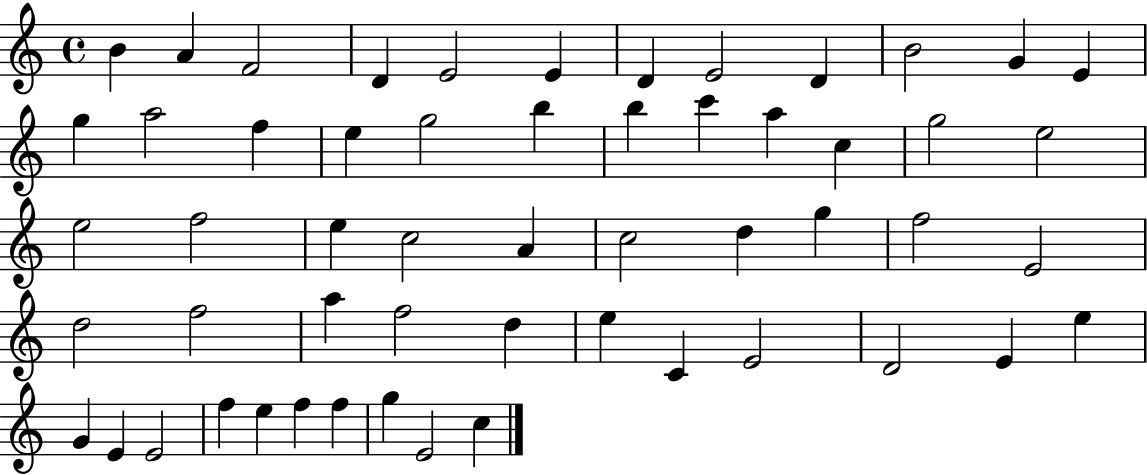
B4/q A4/q F4/h D4/q E4/h E4/q D4/q E4/h D4/q B4/h G4/q E4/q G5/q A5/h F5/q E5/q G5/h B5/q B5/q C6/q A5/q C5/q G5/h E5/h E5/h F5/h E5/q C5/h A4/q C5/h D5/q G5/q F5/h E4/h D5/h F5/h A5/q F5/h D5/q E5/q C4/q E4/h D4/h E4/q E5/q G4/q E4/q E4/h F5/q E5/q F5/q F5/q G5/q E4/h C5/q